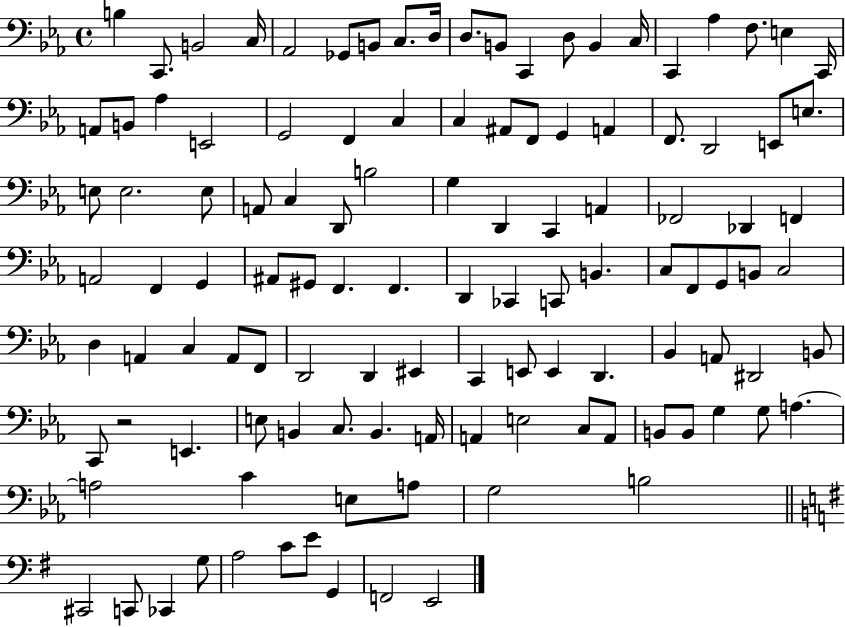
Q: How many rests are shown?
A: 1